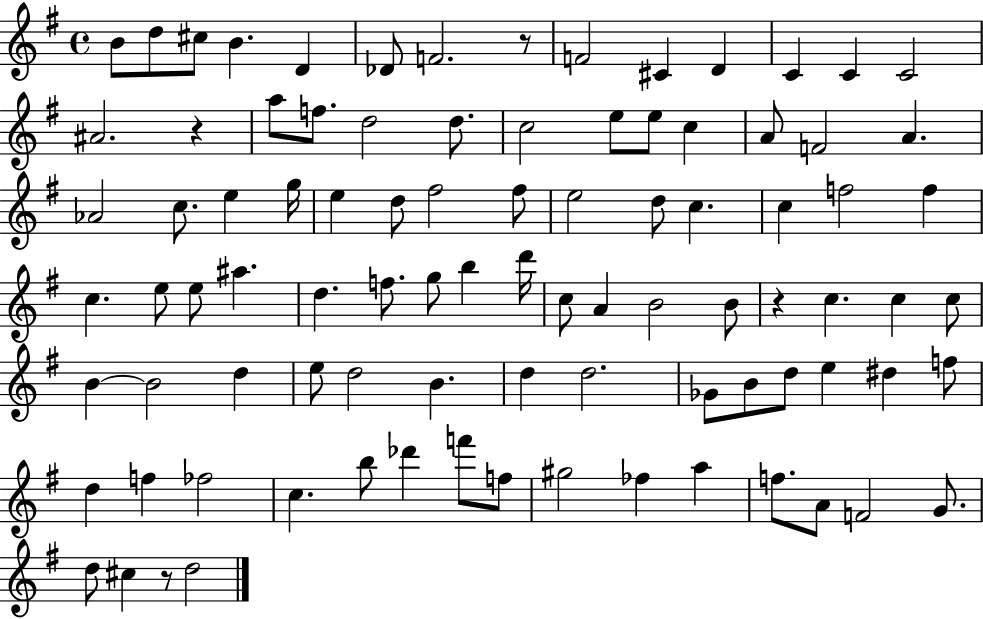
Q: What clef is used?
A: treble